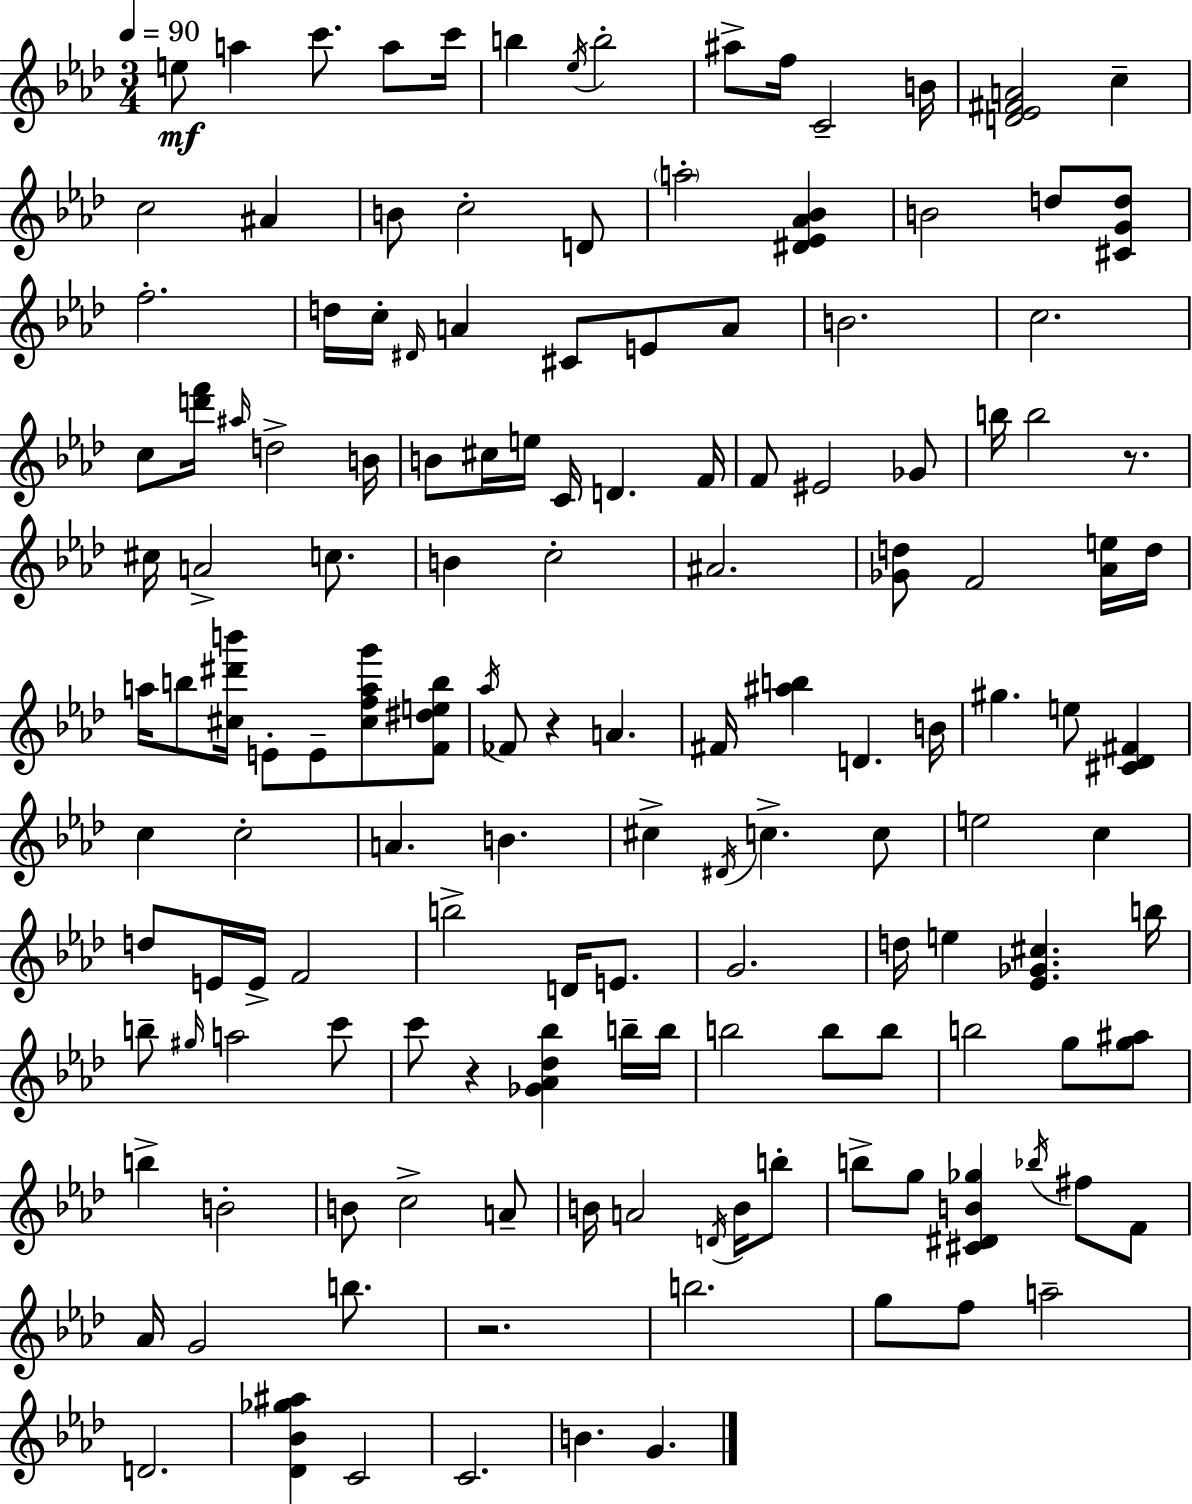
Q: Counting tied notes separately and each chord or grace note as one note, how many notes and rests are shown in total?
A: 146